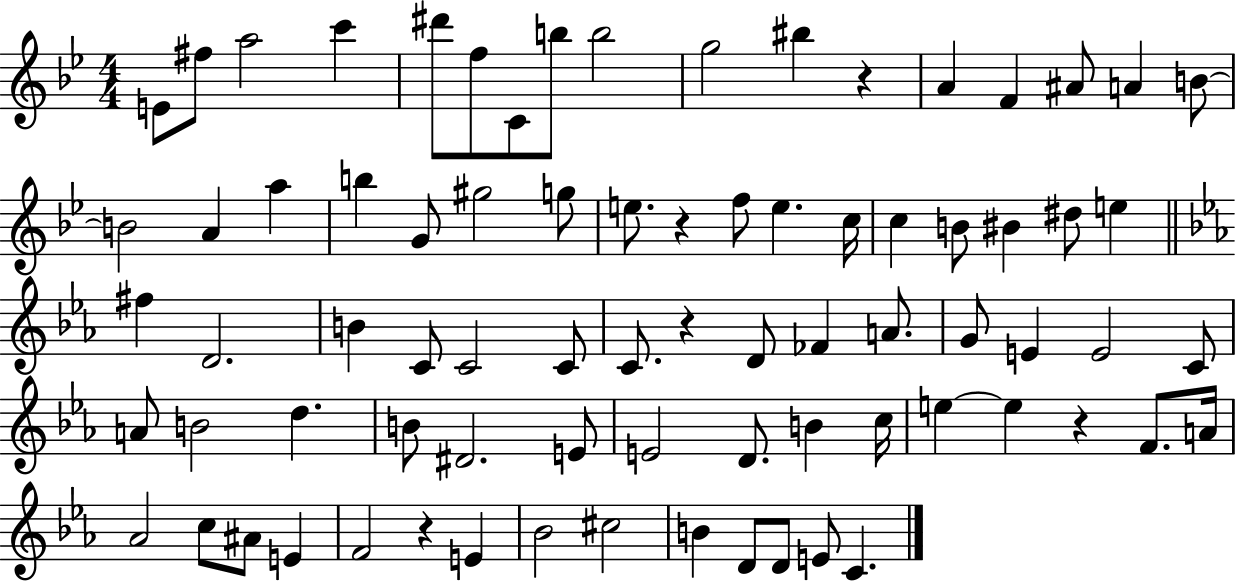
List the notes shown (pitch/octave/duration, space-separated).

E4/e F#5/e A5/h C6/q D#6/e F5/e C4/e B5/e B5/h G5/h B#5/q R/q A4/q F4/q A#4/e A4/q B4/e B4/h A4/q A5/q B5/q G4/e G#5/h G5/e E5/e. R/q F5/e E5/q. C5/s C5/q B4/e B#4/q D#5/e E5/q F#5/q D4/h. B4/q C4/e C4/h C4/e C4/e. R/q D4/e Fb4/q A4/e. G4/e E4/q E4/h C4/e A4/e B4/h D5/q. B4/e D#4/h. E4/e E4/h D4/e. B4/q C5/s E5/q E5/q R/q F4/e. A4/s Ab4/h C5/e A#4/e E4/q F4/h R/q E4/q Bb4/h C#5/h B4/q D4/e D4/e E4/e C4/q.